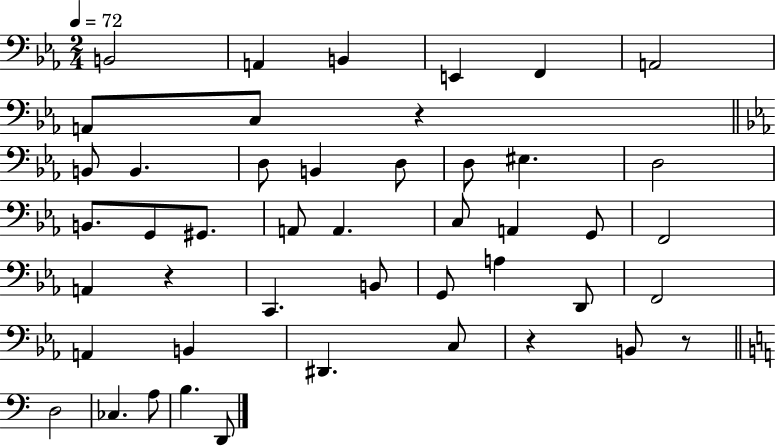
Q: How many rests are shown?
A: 4